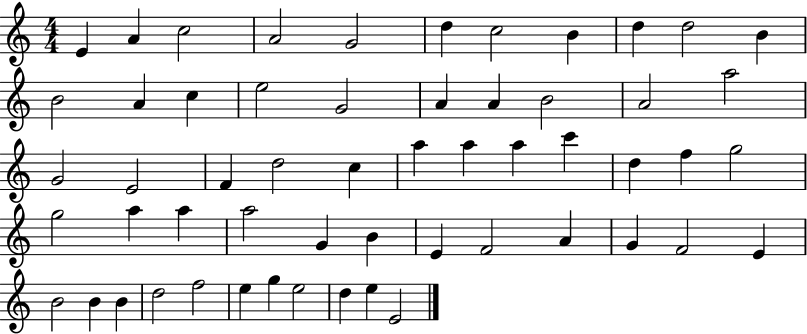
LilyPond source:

{
  \clef treble
  \numericTimeSignature
  \time 4/4
  \key c \major
  e'4 a'4 c''2 | a'2 g'2 | d''4 c''2 b'4 | d''4 d''2 b'4 | \break b'2 a'4 c''4 | e''2 g'2 | a'4 a'4 b'2 | a'2 a''2 | \break g'2 e'2 | f'4 d''2 c''4 | a''4 a''4 a''4 c'''4 | d''4 f''4 g''2 | \break g''2 a''4 a''4 | a''2 g'4 b'4 | e'4 f'2 a'4 | g'4 f'2 e'4 | \break b'2 b'4 b'4 | d''2 f''2 | e''4 g''4 e''2 | d''4 e''4 e'2 | \break \bar "|."
}